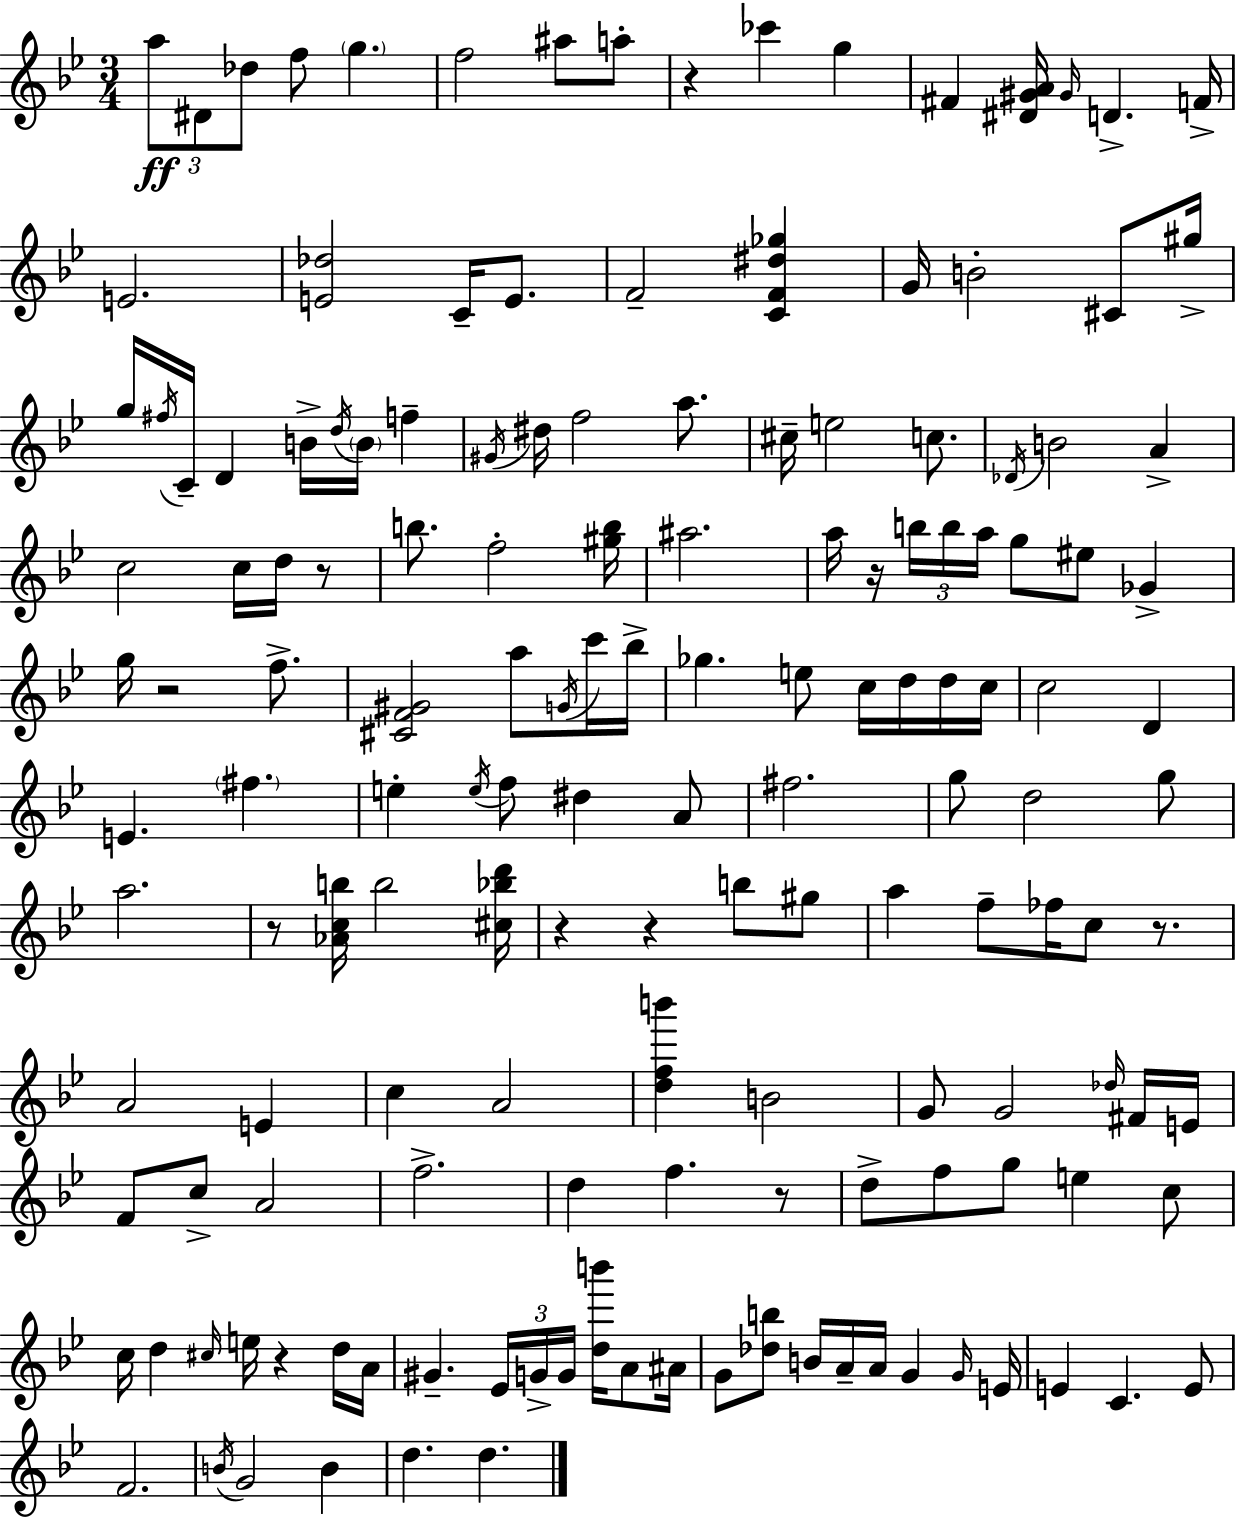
3(A5/e D#4/e Db5/e) F5/e G5/q. F5/h A#5/e A5/e R/q Cb6/q G5/q F#4/q [D#4,G#4,A4]/s {G#4/s} D4/q. F4/s E4/h. [E4,Db5]/h C4/s E4/e. F4/h [C4,F4,D#5,Gb5]/q G4/s B4/h C#4/e G#5/s G5/s {F#5/s} C4/s D4/q B4/s {D5/s} B4/s F5/q {G#4/s} D#5/s F5/h A5/e. C#5/s E5/h C5/e. {Db4/s} B4/h A4/q C5/h C5/s D5/s R/e B5/e. F5/h [G#5,B5]/s A#5/h. A5/s R/s 3(B5/s B5/s A5/s) G5/e E#5/e Gb4/q G5/s R/h F5/e. [C#4,F4,G#4]/h A5/e {G4/s} C6/s Bb5/s Gb5/q. E5/e C5/s D5/s D5/s C5/s C5/h D4/q E4/q. F#5/q. E5/q {E5/s} F5/e D#5/q A4/e F#5/h. G5/e D5/h G5/e A5/h. R/e [Ab4,C5,B5]/s B5/h [C#5,Bb5,D6]/s R/q R/q B5/e G#5/e A5/q F5/e Fb5/s C5/e R/e. A4/h E4/q C5/q A4/h [D5,F5,B6]/q B4/h G4/e G4/h {Db5/s} F#4/s E4/s F4/e C5/e A4/h F5/h. D5/q F5/q. R/e D5/e F5/e G5/e E5/q C5/e C5/s D5/q {C#5/s} E5/s R/q D5/s A4/s G#4/q. 3(Eb4/s G4/s G4/s) [D5,B6]/s A4/e A#4/s G4/e [Db5,B5]/e B4/s A4/s A4/s G4/q {G4/s} E4/s E4/q C4/q. E4/e F4/h. {B4/s} G4/h B4/q D5/q. D5/q.